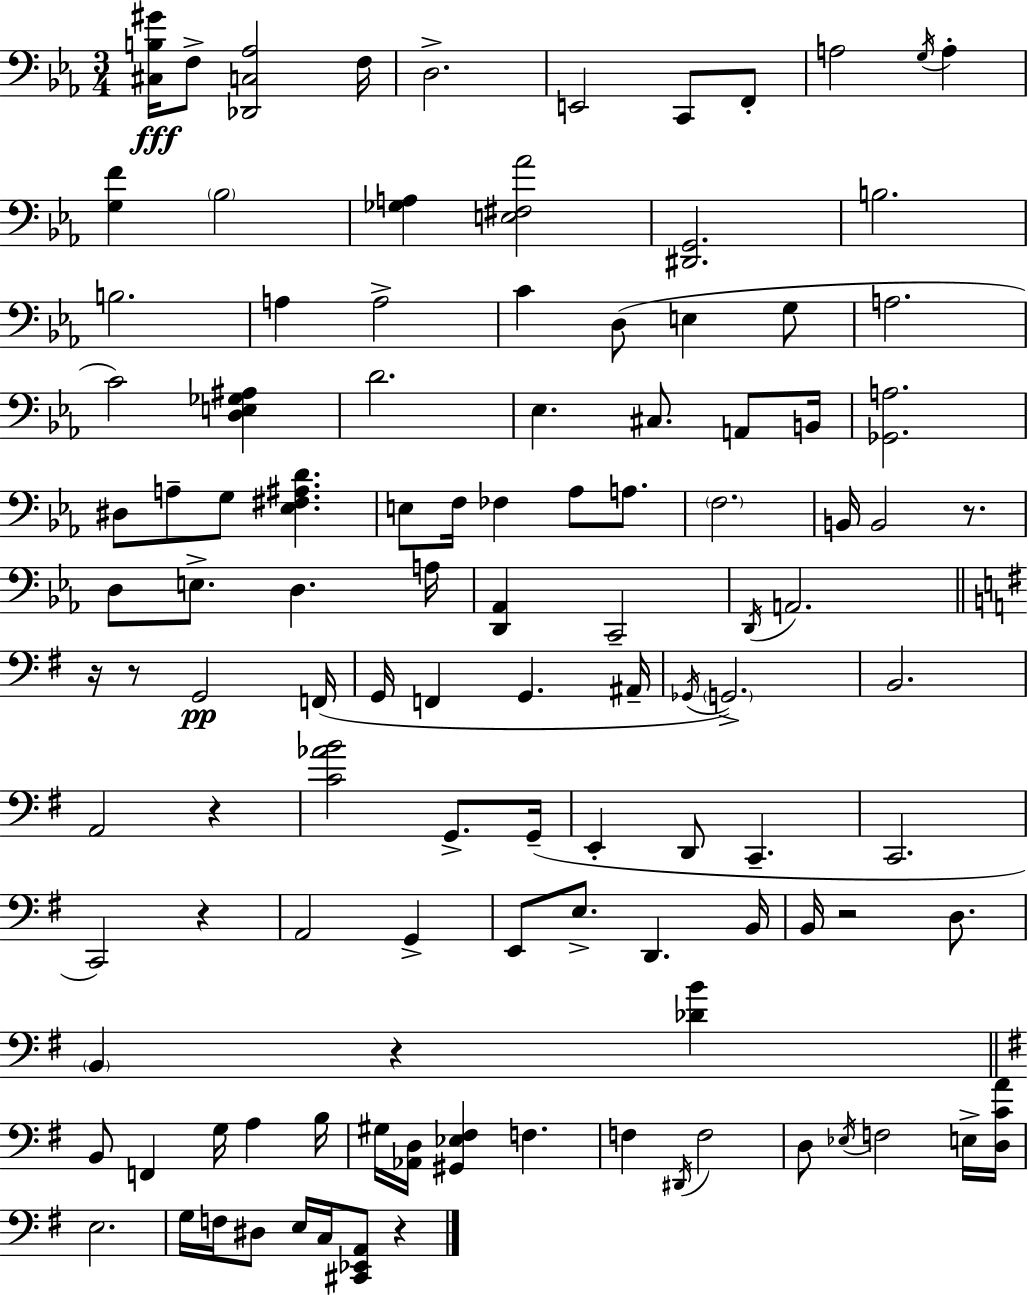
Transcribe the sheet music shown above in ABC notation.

X:1
T:
M:3/4
L:1/8
K:Eb clef=bass
!fff![^C,=B,^G]/2 !accent!F, [_D,,=C,A,]4 F,/2 | !accent!D,6 | =E,,4 C,, .F,, | =A,4 {/G,/2} .=A,2 |
[G,F]2 B,4 | [_G,=A,]2 [=E,^F,_A]4 | [^D,,G,,]6 | =B,6 |
=B,6 | =A,2 !accent!=A,4 | C2 (D, =E,2 G, | =A,6 |
C4) [D,=E,_G,^A,]2 | D6 | E,3 ^C,3/2 =A,, =B,,/2 | [_G,,=A,]6 |
^D, !tenuto!=A, G, [E,^F,^A,=D]3 | =E, F,/2 _F,2 A, =A,3/2 | F,6 | =B,,/2 =B,,4 z3/2 |
D, !accent!=E,3/2 D,3 =A,/2 | [D,,A,,]2 !tenuto!C,,4 | {/D,,/2} =A,,6 ||
K:G clef=bass
z/2 z !pp!G,,4 (=F,,/2 | G,,/2 =F,,2 G,,3 !tenuto!^A,,/2 | {/_G,,/2} !accent!=G,,6) | B,,6 |
A,,4 z2 | [C_AB]4 !accent!G,,3/2 (!tenuto!G,,/2 | .E,,2 D,, !tenuto!C,,3 | C,,6 |
C,,4) z2 | A,,4 !accent!G,,2 | E,, !accent!E,3/2 D,,3 B,,/2 | B,,/2 z4 D,3/2 |
B,,2 z2 [_DB]2 ||
K:G clef=bass
B,, =F,,2 G,/2 A,2 B,/2 | ^G,/2 [_A,,D,]/2 [^G,,_E,F,]2 =F,3 | =F,2 {/^D,,/2} =F,4 | D, {/_E,/2} =F,4 !accent!=E,/2 [D,CA]/2 |
E,6 | G,/2 =F,/2 ^D, E,/2 C,/2 [^C,,_E,,A,,] z2 |]